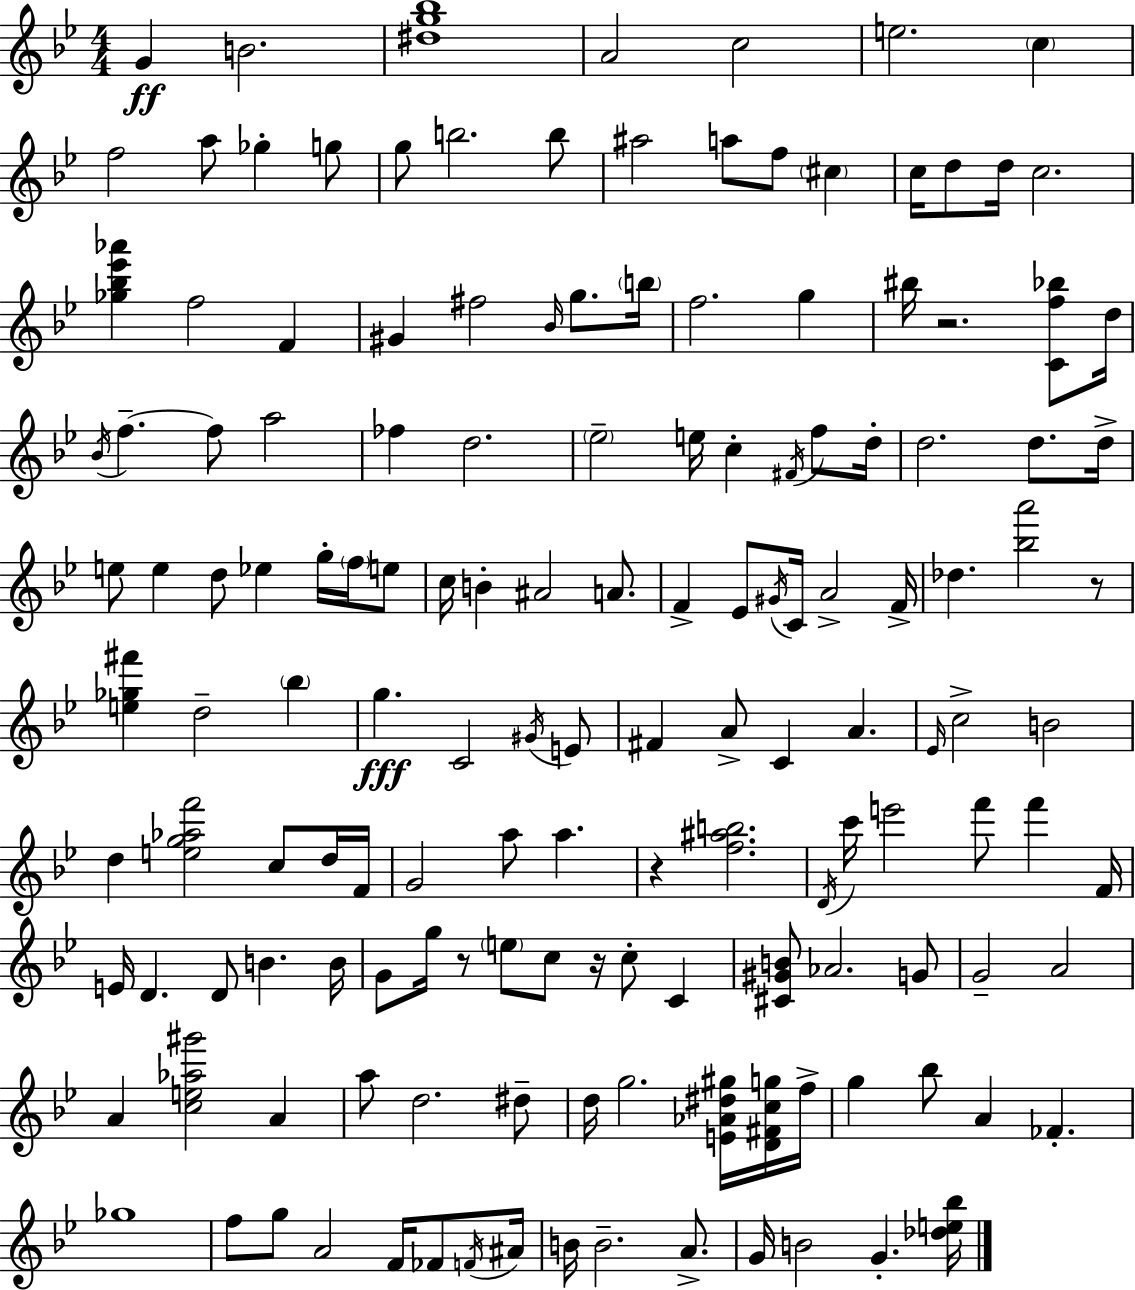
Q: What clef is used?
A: treble